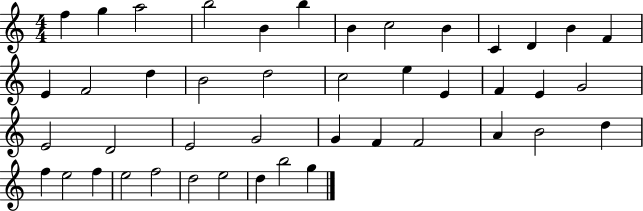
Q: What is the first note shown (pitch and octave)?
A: F5